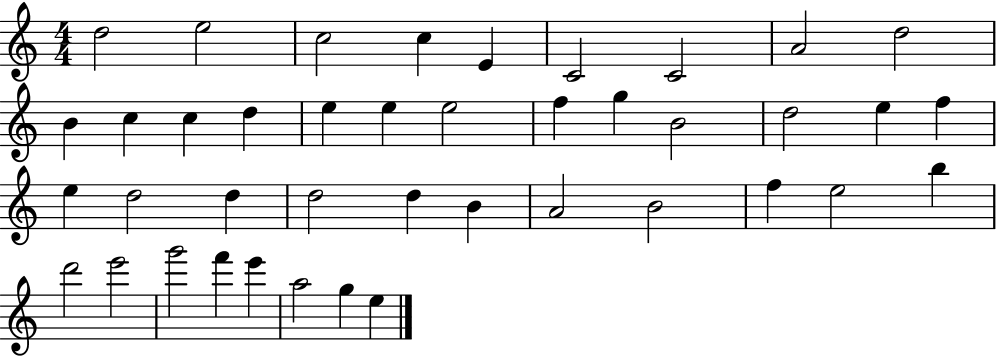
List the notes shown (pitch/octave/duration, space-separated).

D5/h E5/h C5/h C5/q E4/q C4/h C4/h A4/h D5/h B4/q C5/q C5/q D5/q E5/q E5/q E5/h F5/q G5/q B4/h D5/h E5/q F5/q E5/q D5/h D5/q D5/h D5/q B4/q A4/h B4/h F5/q E5/h B5/q D6/h E6/h G6/h F6/q E6/q A5/h G5/q E5/q